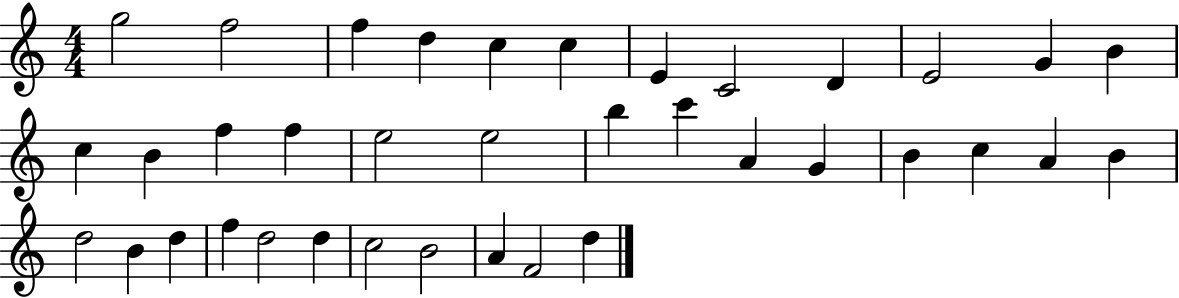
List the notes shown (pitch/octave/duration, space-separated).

G5/h F5/h F5/q D5/q C5/q C5/q E4/q C4/h D4/q E4/h G4/q B4/q C5/q B4/q F5/q F5/q E5/h E5/h B5/q C6/q A4/q G4/q B4/q C5/q A4/q B4/q D5/h B4/q D5/q F5/q D5/h D5/q C5/h B4/h A4/q F4/h D5/q